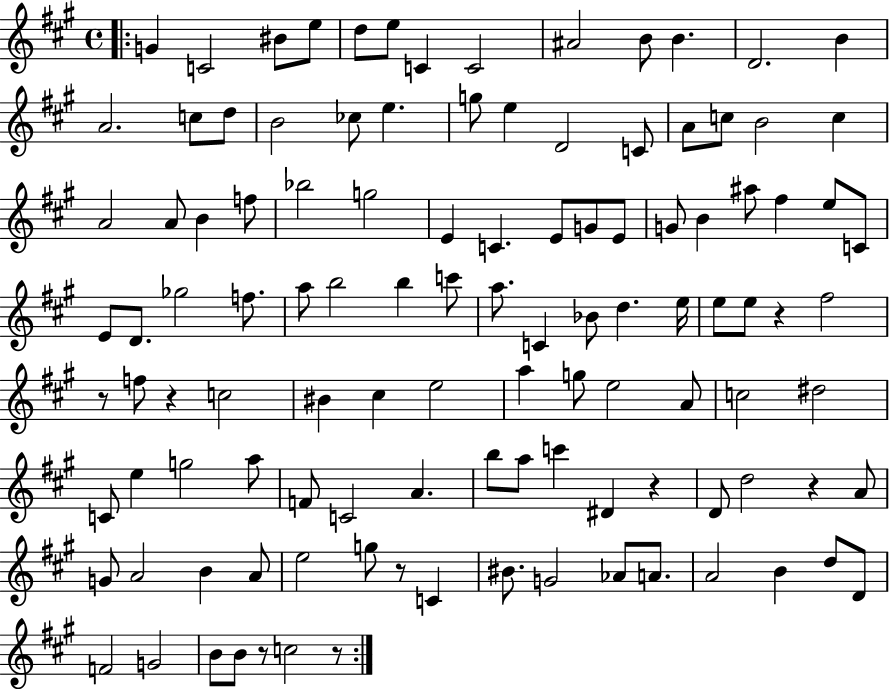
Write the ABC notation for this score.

X:1
T:
M:C
L:1/8
K:A
|: =G2 =C4 ^B e | d e =C2 =C4 | ^A4 B B3 | D6 B2 |
A6 =c d | B4 _c e3 | =g e2 D4 =C | A =c B4 =c2 |
A4 A B2 =f | _b4 =g4 | E2 =C3 E =G E | =G B2 ^a f2 e =C |
E D3/2 _g4 =f3/2 | a b4 b2 =c' | a3/2 =C2 _B d3 e/2 | e e z2 f4 |
z =f z2 =c4 | ^B2 c2 e4 | a2 =g e4 A | =c4 ^d4 |
=C e2 =g4 a | =F =C4 A3 | b a =c'2 ^D2 z2 | D d4 z2 A |
=G A4 B2 A | e4 =g z =C2 | ^B3/2 =G4 _A =A3/2 | A4 B2 d D |
=F4 =G4 | B B z =c4 z :|